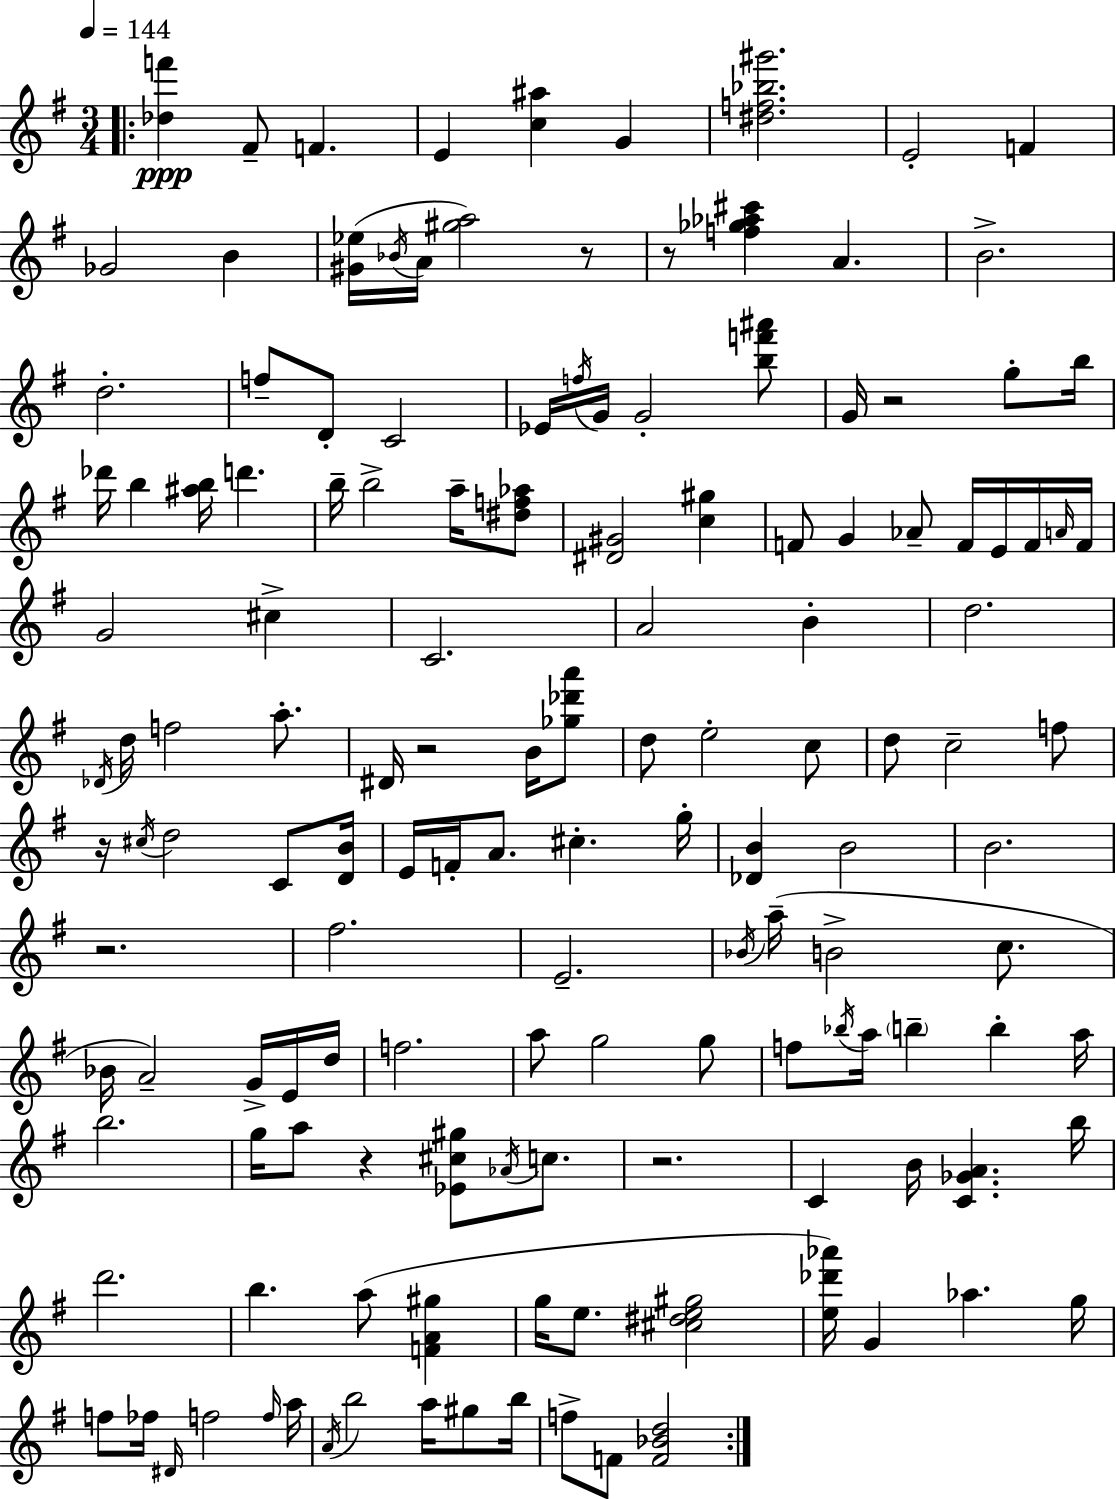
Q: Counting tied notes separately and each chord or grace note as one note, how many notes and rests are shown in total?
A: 143